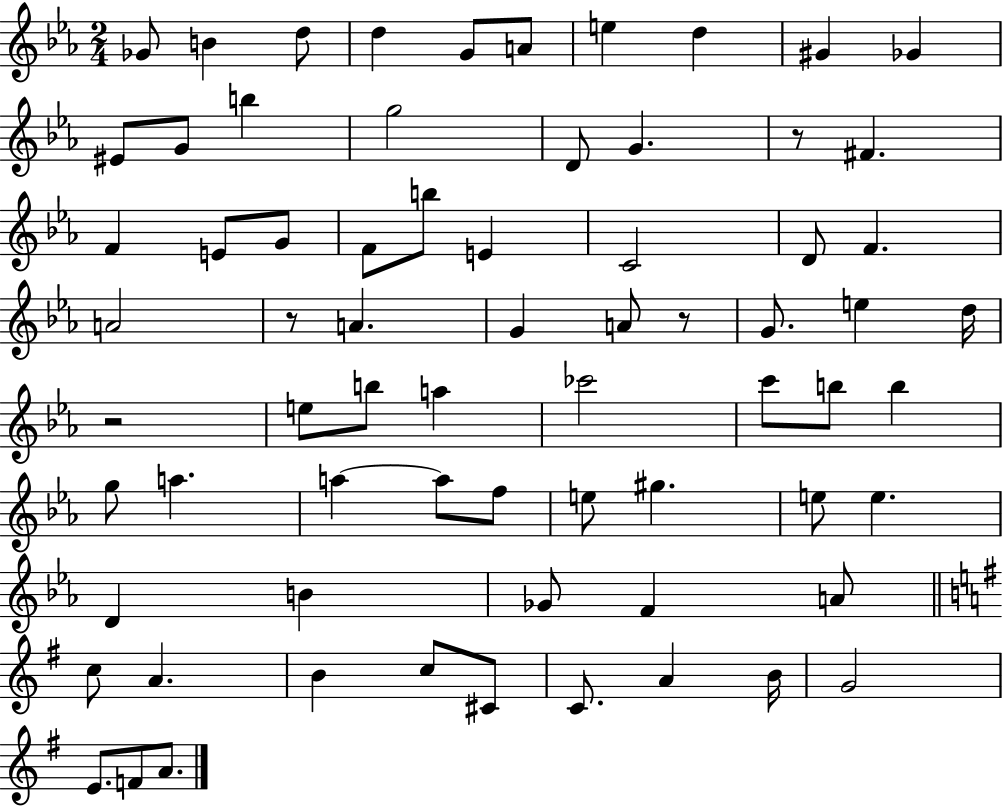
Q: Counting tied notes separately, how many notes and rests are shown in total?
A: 70